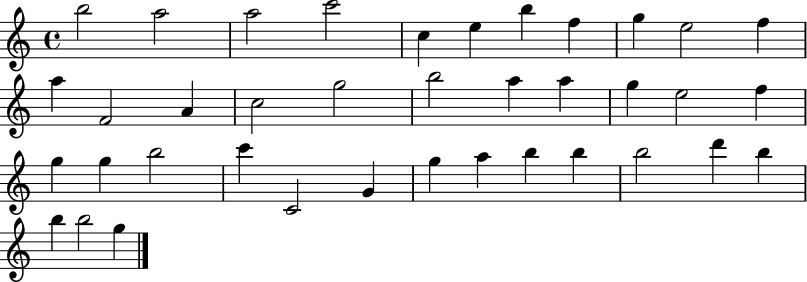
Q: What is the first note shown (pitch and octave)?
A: B5